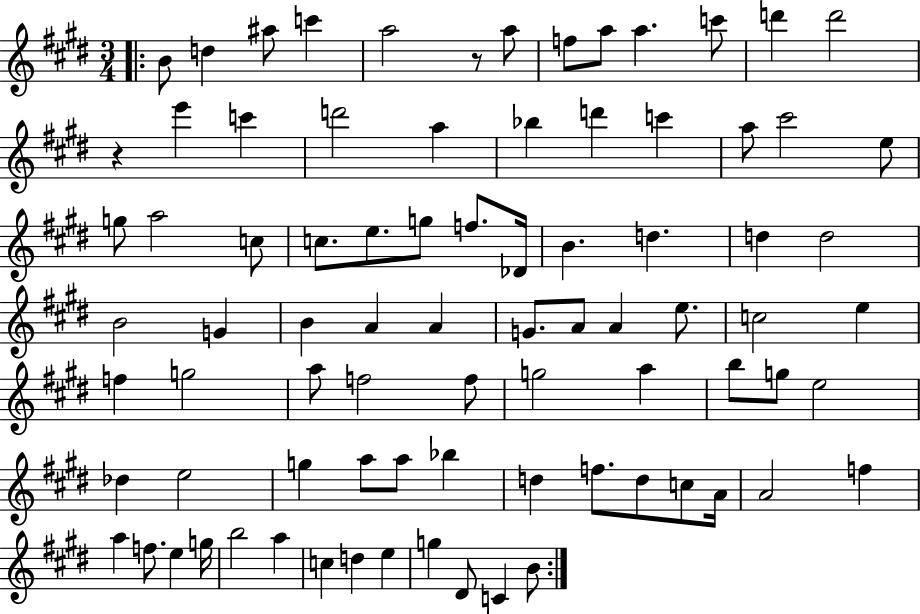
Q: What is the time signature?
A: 3/4